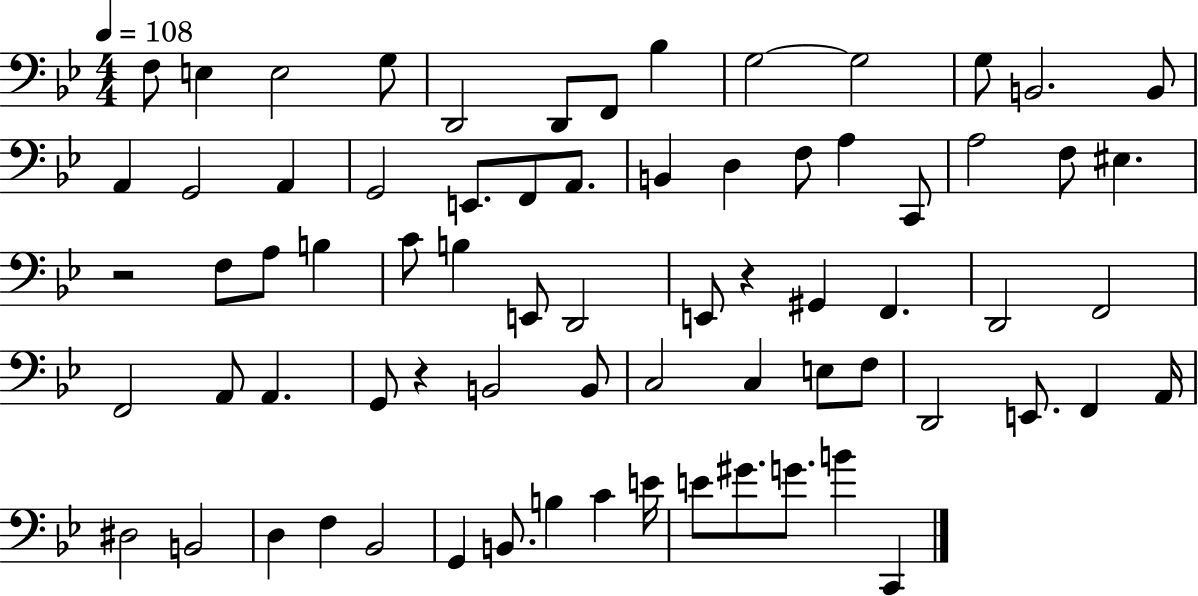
F3/e E3/q E3/h G3/e D2/h D2/e F2/e Bb3/q G3/h G3/h G3/e B2/h. B2/e A2/q G2/h A2/q G2/h E2/e. F2/e A2/e. B2/q D3/q F3/e A3/q C2/e A3/h F3/e E#3/q. R/h F3/e A3/e B3/q C4/e B3/q E2/e D2/h E2/e R/q G#2/q F2/q. D2/h F2/h F2/h A2/e A2/q. G2/e R/q B2/h B2/e C3/h C3/q E3/e F3/e D2/h E2/e. F2/q A2/s D#3/h B2/h D3/q F3/q Bb2/h G2/q B2/e. B3/q C4/q E4/s E4/e G#4/e. G4/e. B4/q C2/q